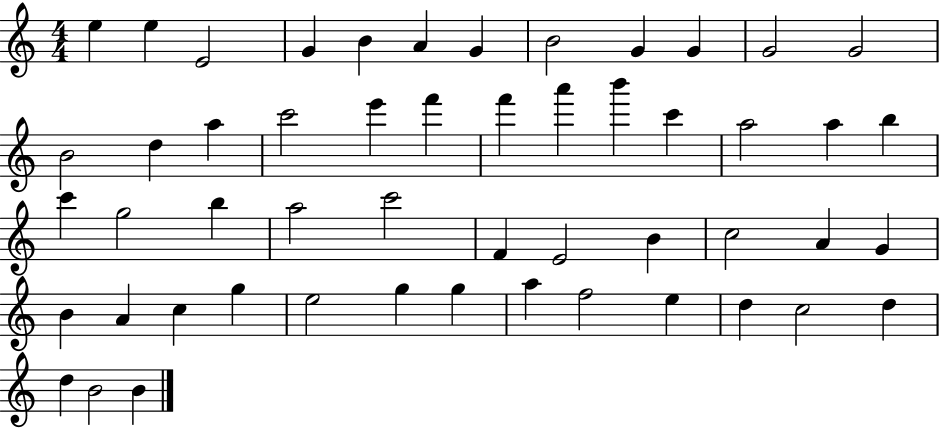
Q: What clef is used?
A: treble